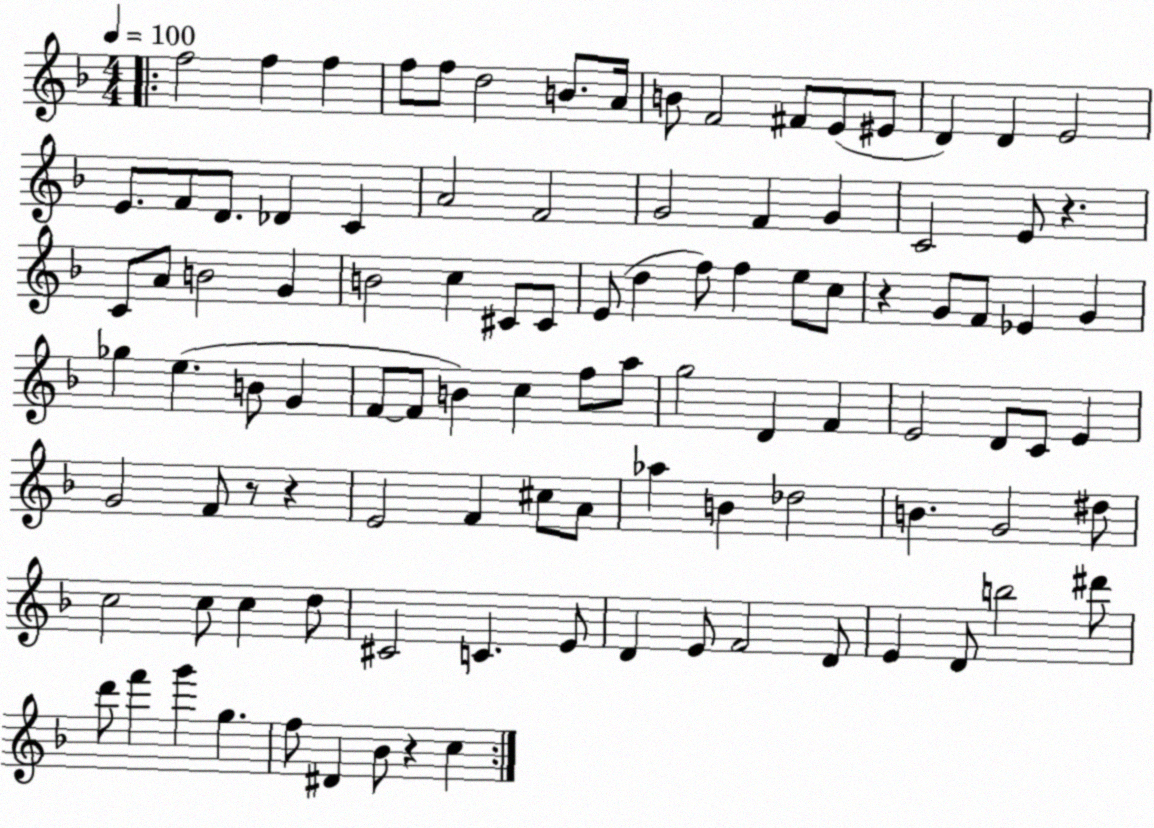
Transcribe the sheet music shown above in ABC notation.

X:1
T:
M:4/4
L:1/8
Q:1/4=100
K:F
|: f4 f2 f2 | f f d4 =B3/2 A/2 | =B F4 ^F (E ^E | D2) D2 E4 |
E3/2 F D3/2 _D2 C2 | A4 F4 | G4 F2 G2 | C4 E z3 |
C A =B4 G2 | =B4 c2 ^C ^C | (E d2 f) f2 e c | z2 G F _E2 G2 |
_g2 (e3 =B =G2 | F- F =B2) c2 f a | g4 D2 F2 | E4 D C E2 |
G4 F z z2 | E4 F2 ^c A | _a2 =B2 _d4 | =B3 G4 ^d |
c4 c c2 d | ^C4 =C3 E | D2 E F4 D | E2 D =b4 ^d' |
d' f'2 g'2 g3 | f ^D2 B z2 c2 :|